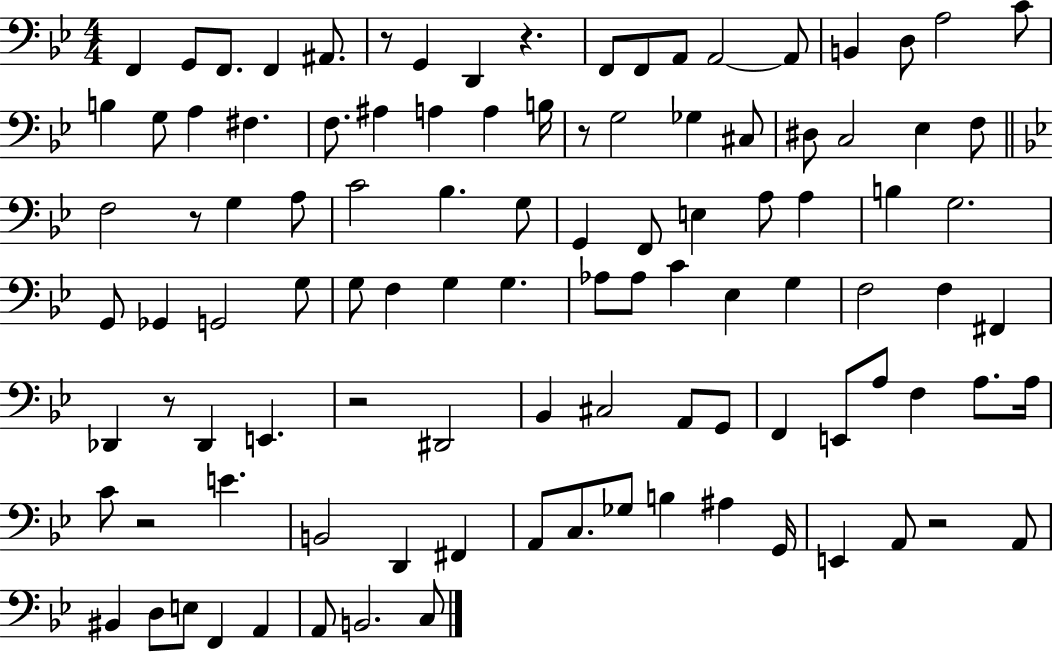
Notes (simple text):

F2/q G2/e F2/e. F2/q A#2/e. R/e G2/q D2/q R/q. F2/e F2/e A2/e A2/h A2/e B2/q D3/e A3/h C4/e B3/q G3/e A3/q F#3/q. F3/e. A#3/q A3/q A3/q B3/s R/e G3/h Gb3/q C#3/e D#3/e C3/h Eb3/q F3/e F3/h R/e G3/q A3/e C4/h Bb3/q. G3/e G2/q F2/e E3/q A3/e A3/q B3/q G3/h. G2/e Gb2/q G2/h G3/e G3/e F3/q G3/q G3/q. Ab3/e Ab3/e C4/q Eb3/q G3/q F3/h F3/q F#2/q Db2/q R/e Db2/q E2/q. R/h D#2/h Bb2/q C#3/h A2/e G2/e F2/q E2/e A3/e F3/q A3/e. A3/s C4/e R/h E4/q. B2/h D2/q F#2/q A2/e C3/e. Gb3/e B3/q A#3/q G2/s E2/q A2/e R/h A2/e B#2/q D3/e E3/e F2/q A2/q A2/e B2/h. C3/e